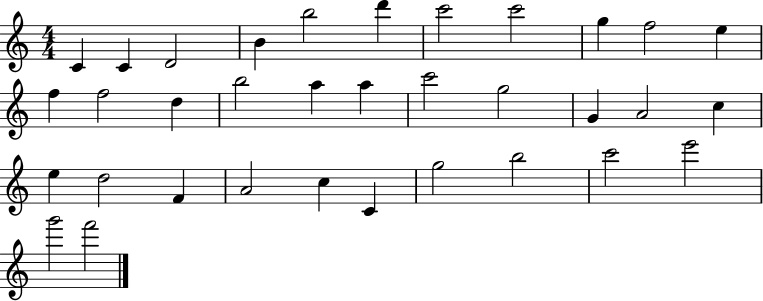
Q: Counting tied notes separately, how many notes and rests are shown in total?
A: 34